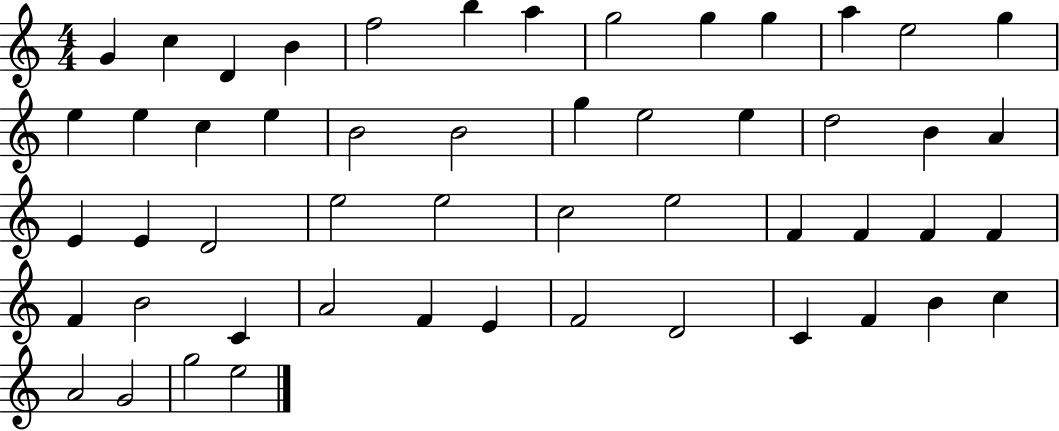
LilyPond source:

{
  \clef treble
  \numericTimeSignature
  \time 4/4
  \key c \major
  g'4 c''4 d'4 b'4 | f''2 b''4 a''4 | g''2 g''4 g''4 | a''4 e''2 g''4 | \break e''4 e''4 c''4 e''4 | b'2 b'2 | g''4 e''2 e''4 | d''2 b'4 a'4 | \break e'4 e'4 d'2 | e''2 e''2 | c''2 e''2 | f'4 f'4 f'4 f'4 | \break f'4 b'2 c'4 | a'2 f'4 e'4 | f'2 d'2 | c'4 f'4 b'4 c''4 | \break a'2 g'2 | g''2 e''2 | \bar "|."
}